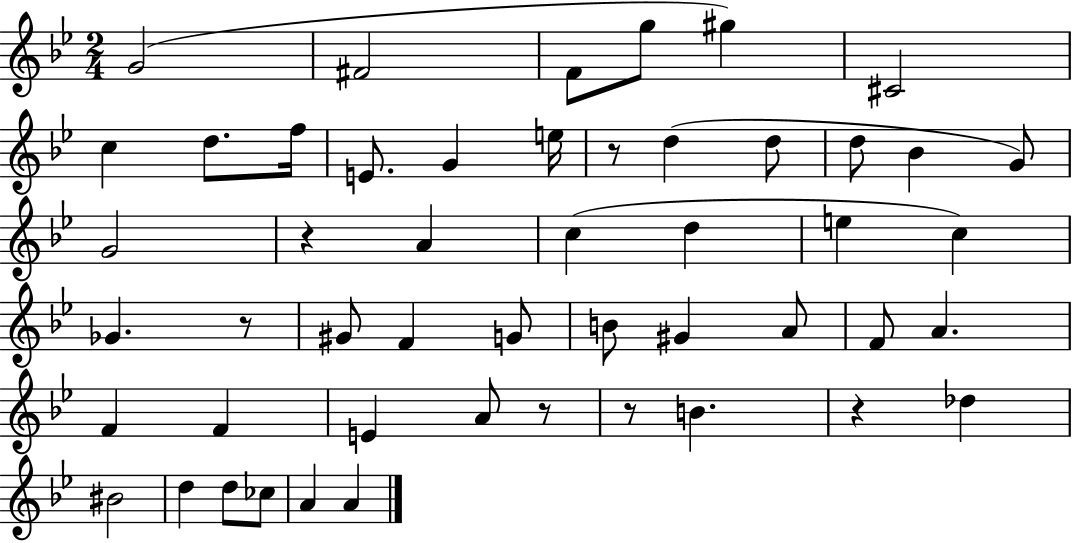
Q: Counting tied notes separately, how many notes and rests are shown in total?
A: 50